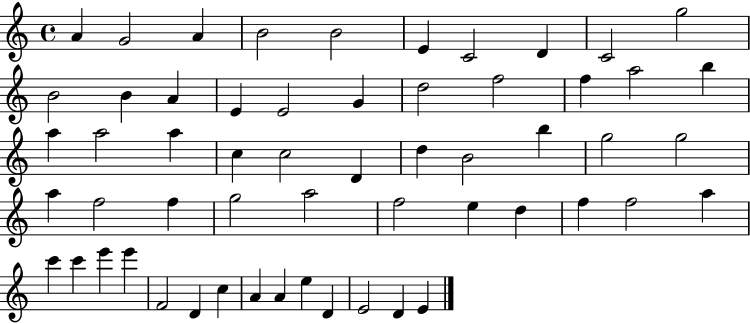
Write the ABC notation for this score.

X:1
T:
M:C
L:1/8
K:C
A2 G4 A2 | B4 B4 | E2 C4 D2 | C4 g4 |
B4 B2 A2 | E2 E4 G2 | d4 f4 | f2 a4 b2 |
a2 a4 a2 | c2 c4 D2 | d2 B4 b2 | g4 g4 |
a2 f4 f2 | g4 a4 | f4 e2 d2 | f2 f4 a2 |
c'2 c'2 e'2 e'2 | F4 D2 c2 | A2 A2 e2 D2 | E4 D2 E2 |]